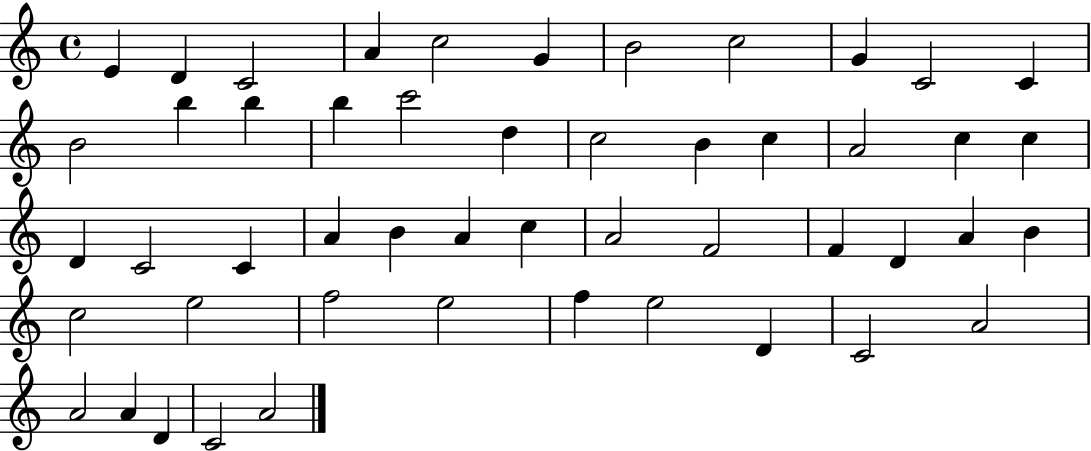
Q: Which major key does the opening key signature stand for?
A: C major